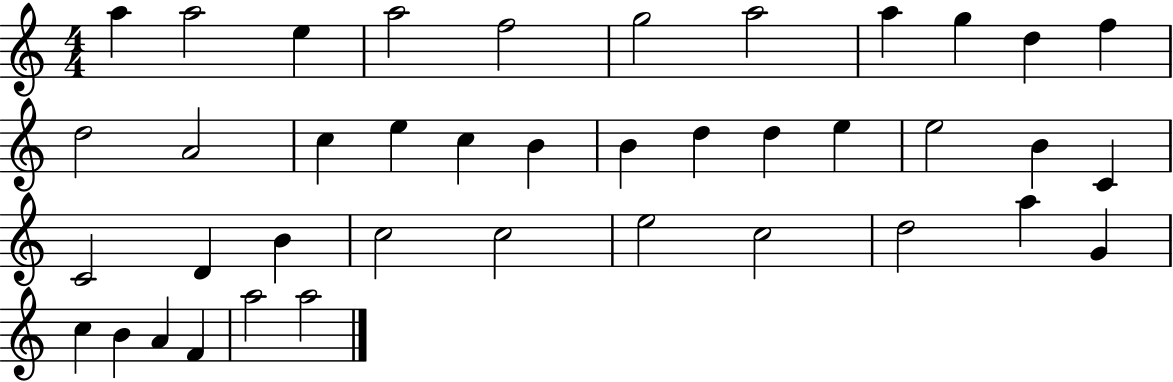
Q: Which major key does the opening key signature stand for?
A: C major